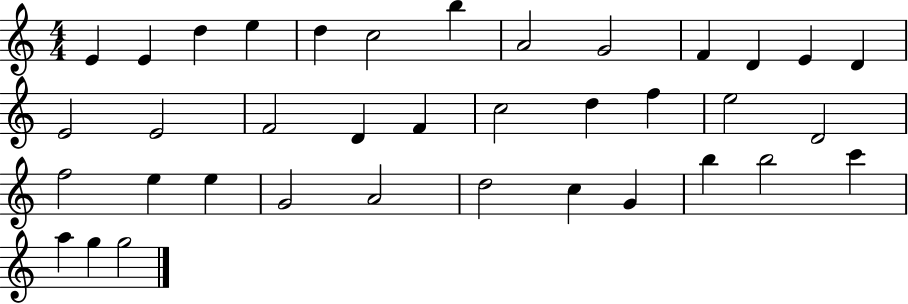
{
  \clef treble
  \numericTimeSignature
  \time 4/4
  \key c \major
  e'4 e'4 d''4 e''4 | d''4 c''2 b''4 | a'2 g'2 | f'4 d'4 e'4 d'4 | \break e'2 e'2 | f'2 d'4 f'4 | c''2 d''4 f''4 | e''2 d'2 | \break f''2 e''4 e''4 | g'2 a'2 | d''2 c''4 g'4 | b''4 b''2 c'''4 | \break a''4 g''4 g''2 | \bar "|."
}